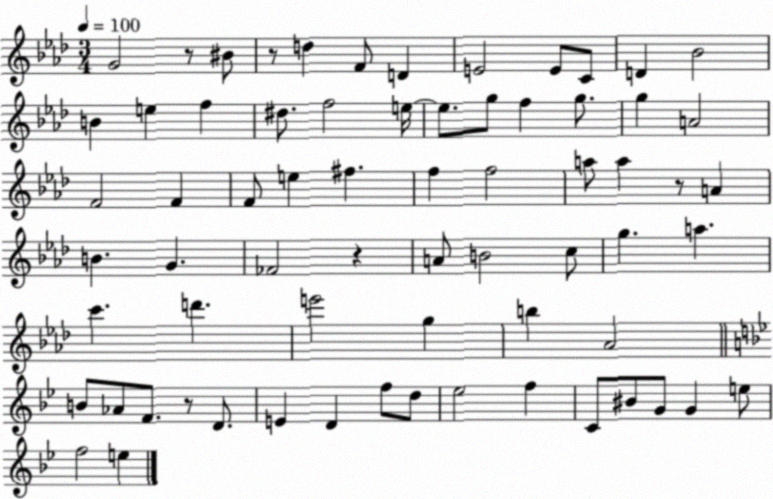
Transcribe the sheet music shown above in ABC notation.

X:1
T:
M:3/4
L:1/8
Q:1/4=100
K:Ab
G4 z ^B | z =d2 F =D2 | =E4 =E C | =D2 B4 |
=B2 =e2 f2 | ^d3/2 f4 =e/2- | =e3/2 g f2 g3/2 | g2 =A4 |
F4 F2 | F =e2 ^f3 | f2 f4 | =a =a2 z =A2 |
=B3 G3 | _F4 z2 | =A =B4 c | g3 =a3 |
c'3 =d'3 | =e'4 g2 | =b2 A4 ||
K:Gm
=B _A F3/2 z D3/2 | =E2 D2 f d | e4 f2 | C ^B G G2 =e |
f4 =e2 |]